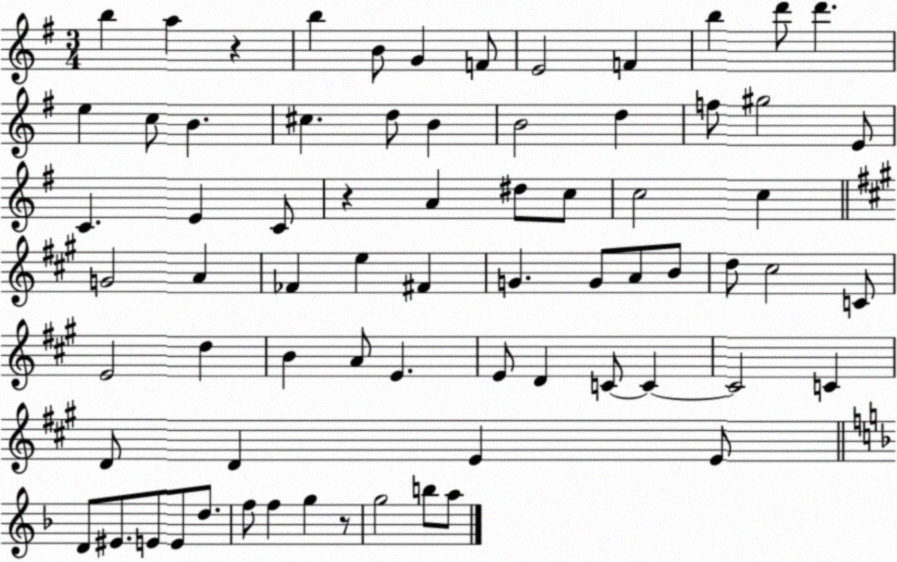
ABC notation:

X:1
T:
M:3/4
L:1/8
K:G
b2 a2 z2 | b2 B G2 =F | E4 =F2 | b2 d' d'3 |
e2 c B3 | ^c3 d B2 | B4 d2 | =f ^g4 E |
C3 E2 C | z2 A2 ^d c | c4 c2 ||
K:A
=G4 A2 | _F2 e2 ^F2 | =G3 =G A B | d c4 =C |
E4 d2 | B2 A E3 | E D2 =C- =C2- | =C4 =C2 |
D D2 E2 E ||
K:F
D ^E3/2 =E =E d3/2 | f f2 g2 z | g4 =b a |]